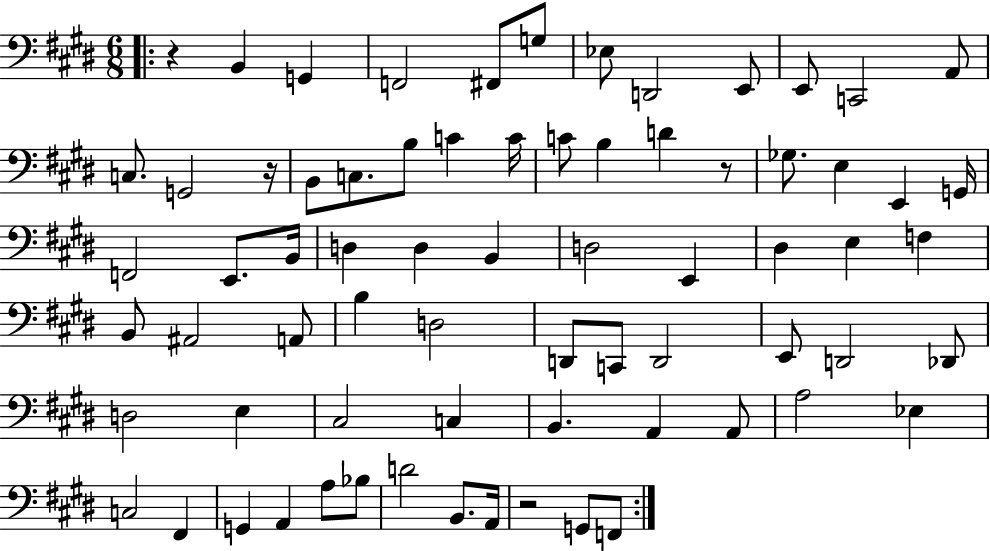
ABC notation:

X:1
T:
M:6/8
L:1/8
K:E clef=bass
|: z2 B,,2 =G,,2 | =F,,4 ^F,, =G, | _E, =D,,4 =E,, | E,, =C,,4 A,, |
=C,3/2 =G,,4 z/2 | B,, =C,3/2 B, =C2 =C/2 | =C B,2 =D2 z | _G,3/2 E,2 E,,2 =G,,/2 |
=F,,4 E,,3/2 B,,/2 | =D,2 =D,2 B,,2 | =D,4 E,,2 | D,2 E,2 =F,2 |
B,, ^A,,4 =A,, | B,2 =D,4 | =D,, =C,, =D,,4 | E,, =D,,4 _D,, |
=D,4 E,2 | C,4 =C,2 | B,,3 A,,2 A,, | A,4 _E,2 |
=C,4 F,,2 | =G,,2 A,,2 A, _B, | =D4 B,,3/2 A,,/2 | z4 =G,, =F,, :|